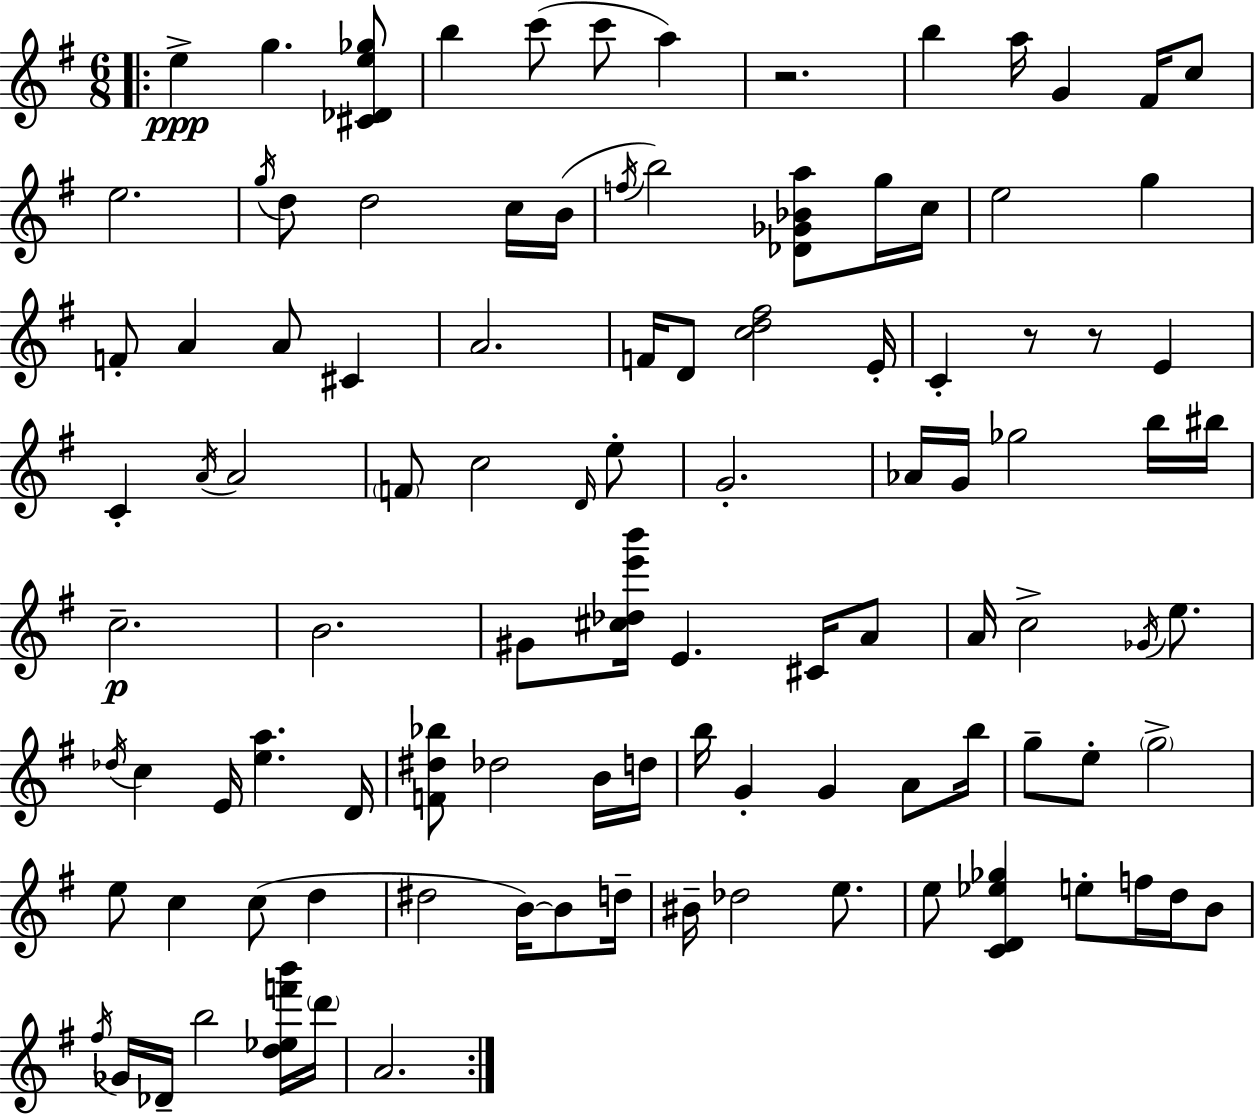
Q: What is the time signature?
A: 6/8